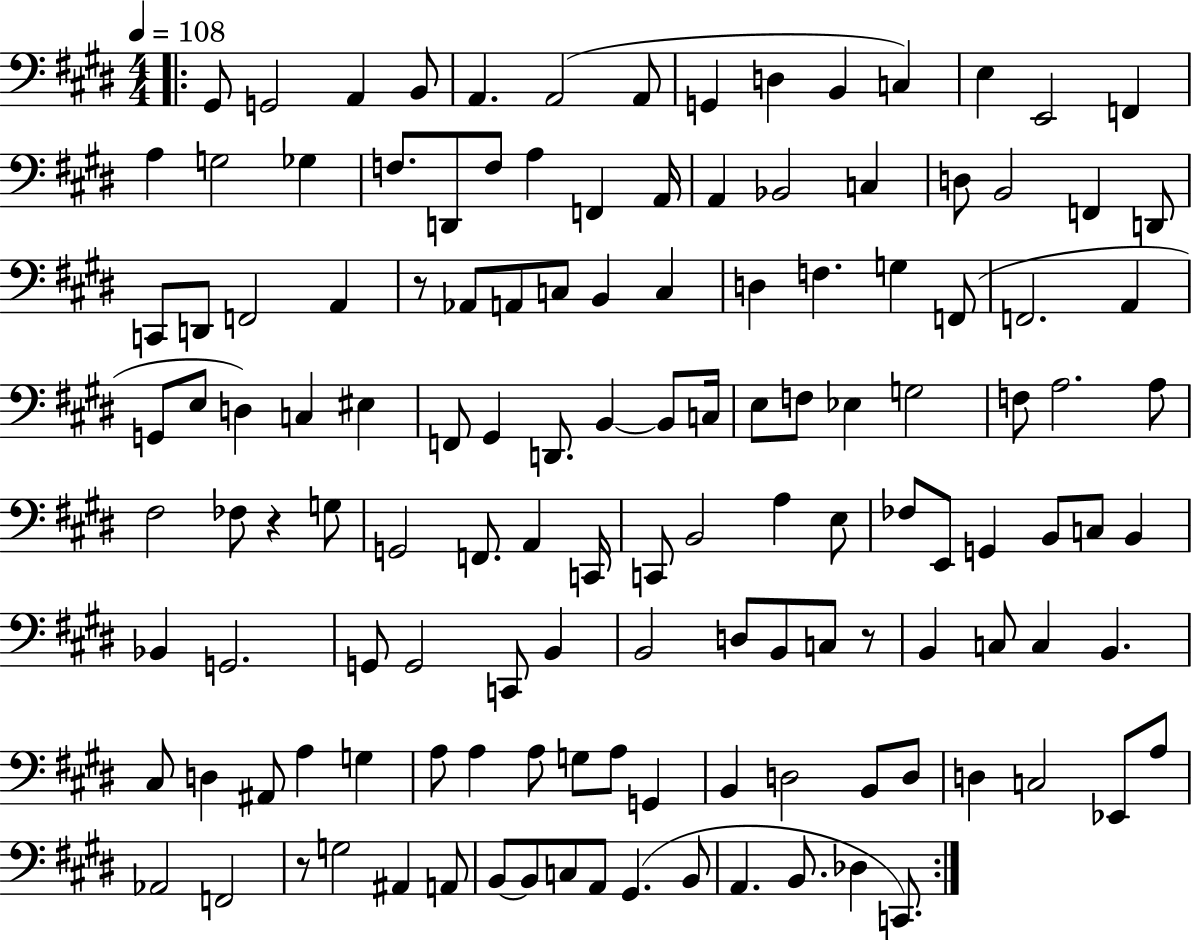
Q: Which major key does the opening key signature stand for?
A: E major